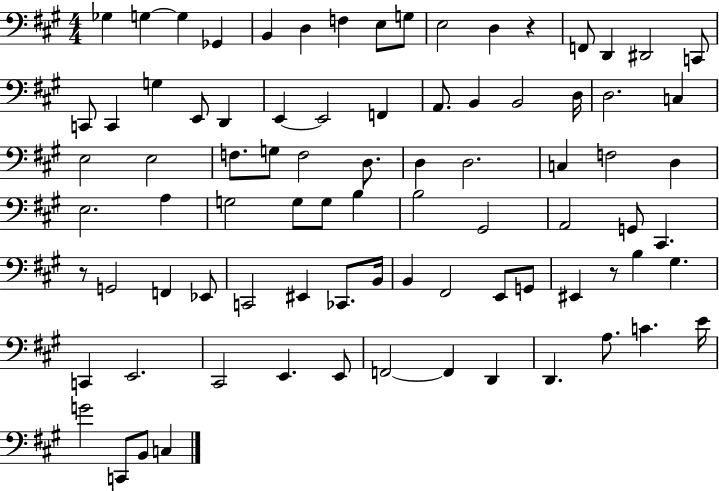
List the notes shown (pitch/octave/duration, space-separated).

Gb3/q G3/q G3/q Gb2/q B2/q D3/q F3/q E3/e G3/e E3/h D3/q R/q F2/e D2/q D#2/h C2/e C2/e C2/q G3/q E2/e D2/q E2/q E2/h F2/q A2/e. B2/q B2/h D3/s D3/h. C3/q E3/h E3/h F3/e. G3/e F3/h D3/e. D3/q D3/h. C3/q F3/h D3/q E3/h. A3/q G3/h G3/e G3/e B3/q B3/h G#2/h A2/h G2/e C#2/q. R/e G2/h F2/q Eb2/e C2/h E#2/q Cb2/e. B2/s B2/q F#2/h E2/e G2/e E#2/q R/e B3/q G#3/q. C2/q E2/h. C#2/h E2/q. E2/e F2/h F2/q D2/q D2/q. A3/e. C4/q. E4/s G4/h C2/e B2/e C3/q